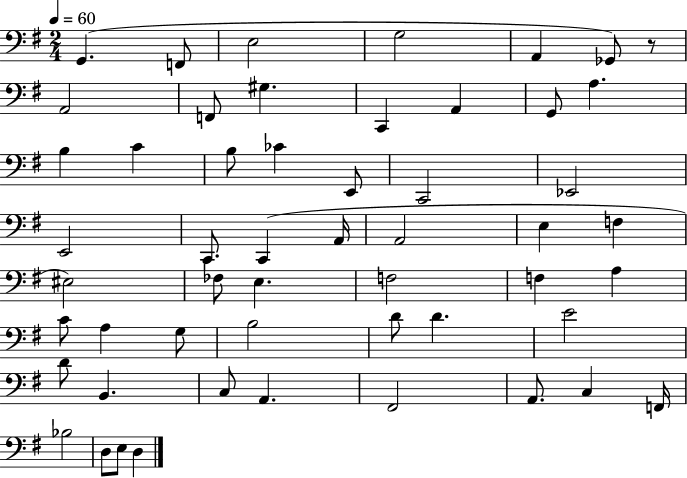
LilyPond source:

{
  \clef bass
  \numericTimeSignature
  \time 2/4
  \key g \major
  \tempo 4 = 60
  g,4.( f,8 | e2 | g2 | a,4 ges,8) r8 | \break a,2 | f,8 gis4. | c,4 a,4 | g,8 a4. | \break b4 c'4 | b8 ces'4 e,8 | c,2 | ees,2 | \break e,2 | c,8. c,4( a,16 | a,2 | e4 f4 | \break eis2) | fes8 e4. | f2 | f4 a4 | \break c'8 a4 g8 | b2 | d'8 d'4. | e'2 | \break d'8 b,4. | c8 a,4. | fis,2 | a,8. c4 f,16 | \break bes2 | d8 e8 d4 | \bar "|."
}